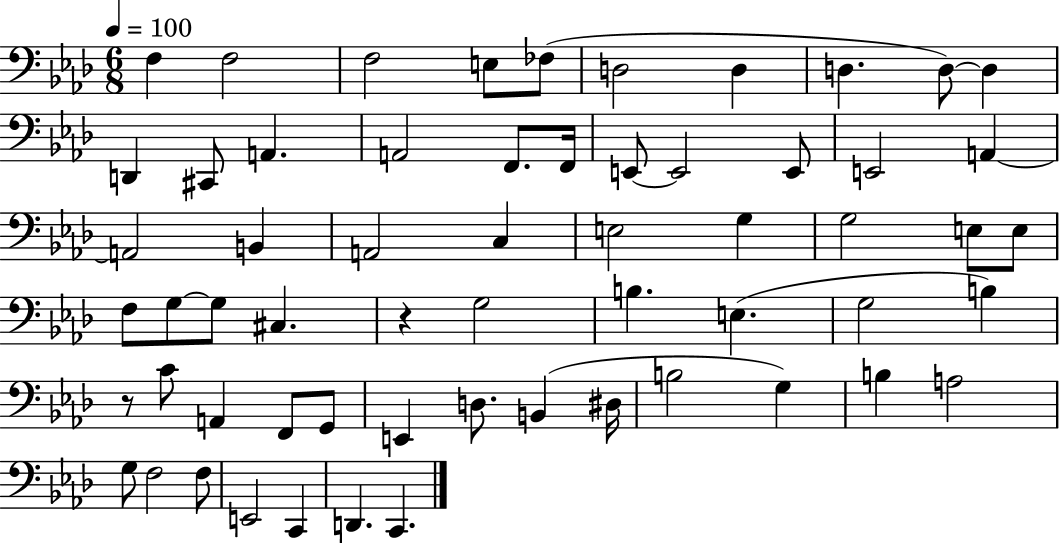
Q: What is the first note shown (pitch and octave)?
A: F3